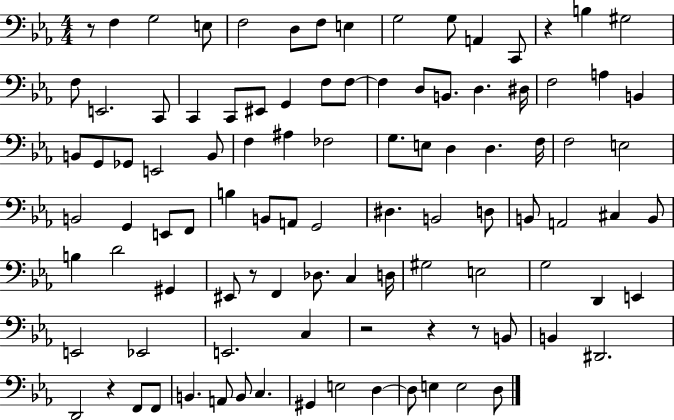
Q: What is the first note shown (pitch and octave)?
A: F3